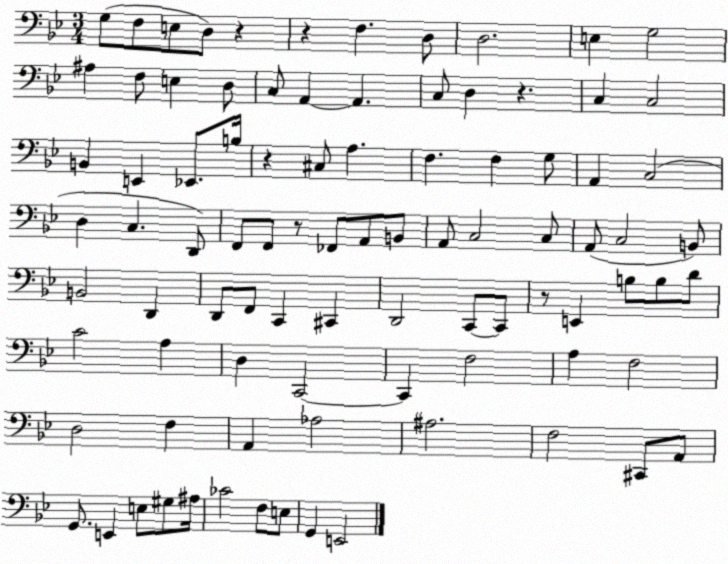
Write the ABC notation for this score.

X:1
T:
M:3/4
L:1/8
K:Bb clef=bass
(G, F, =E, D,) z2 | z2 F,3 D, | D,6 | =E,2 G,4 |
^A,2 F, =E,2 D, | C, A,,2- A,,3 | C, D,2 z3 | C,2 C,4 |
=B,,2 =E,,2 _E,,3/2 =B,/2 | z2 ^C, A,3 | F,3 F,2 G, | A,,2 (C,4 |
D,2 C,3 D,,) | F,, F,, z _F,, A,, =B,, | A,, C,4 C, | (A,, C,4 =B,,) |
=B,,4 D,,2 | D,, F,, C,,2 ^C,,2 | D,,4 C,,- C,, | z =E,,2 =B, =B, D |
C4 A,2 | D,2 C,,4- | C,,2 F,4 | A,2 F,4 |
D,4 F,2 | A,,2 _A,4 | ^A,6 | F,4 ^C,, A,, |
G,,3/2 =E,,2 =E, ^G, ^A,/2 | _C4 F, =E, | G,,2 =E,,4 |]